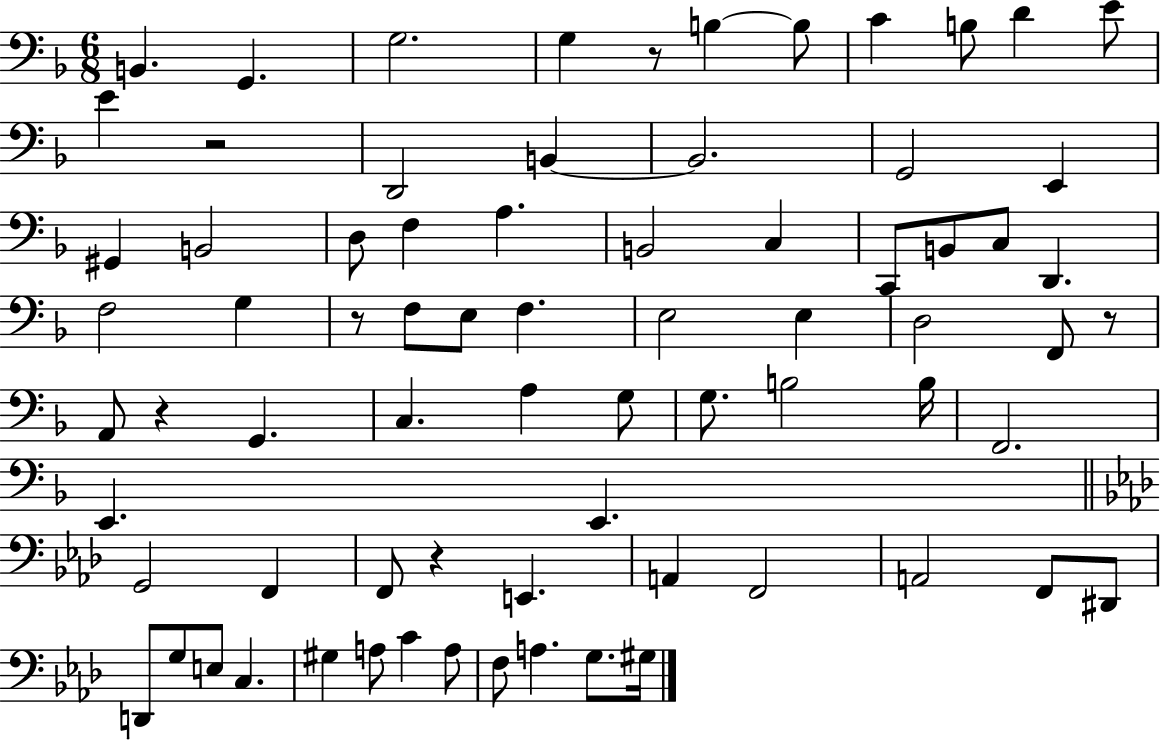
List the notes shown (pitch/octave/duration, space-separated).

B2/q. G2/q. G3/h. G3/q R/e B3/q B3/e C4/q B3/e D4/q E4/e E4/q R/h D2/h B2/q B2/h. G2/h E2/q G#2/q B2/h D3/e F3/q A3/q. B2/h C3/q C2/e B2/e C3/e D2/q. F3/h G3/q R/e F3/e E3/e F3/q. E3/h E3/q D3/h F2/e R/e A2/e R/q G2/q. C3/q. A3/q G3/e G3/e. B3/h B3/s F2/h. E2/q. E2/q. G2/h F2/q F2/e R/q E2/q. A2/q F2/h A2/h F2/e D#2/e D2/e G3/e E3/e C3/q. G#3/q A3/e C4/q A3/e F3/e A3/q. G3/e. G#3/s